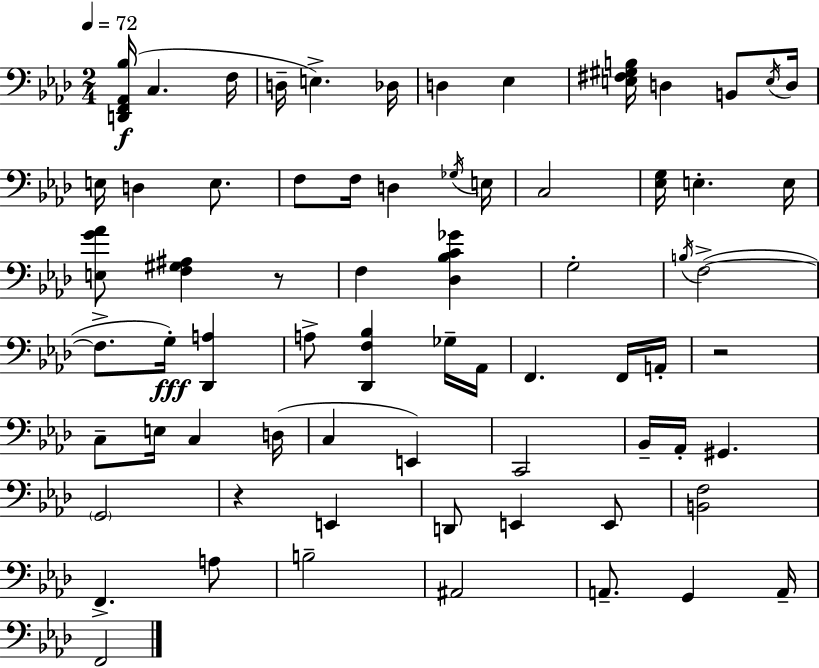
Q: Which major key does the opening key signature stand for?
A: Ab major